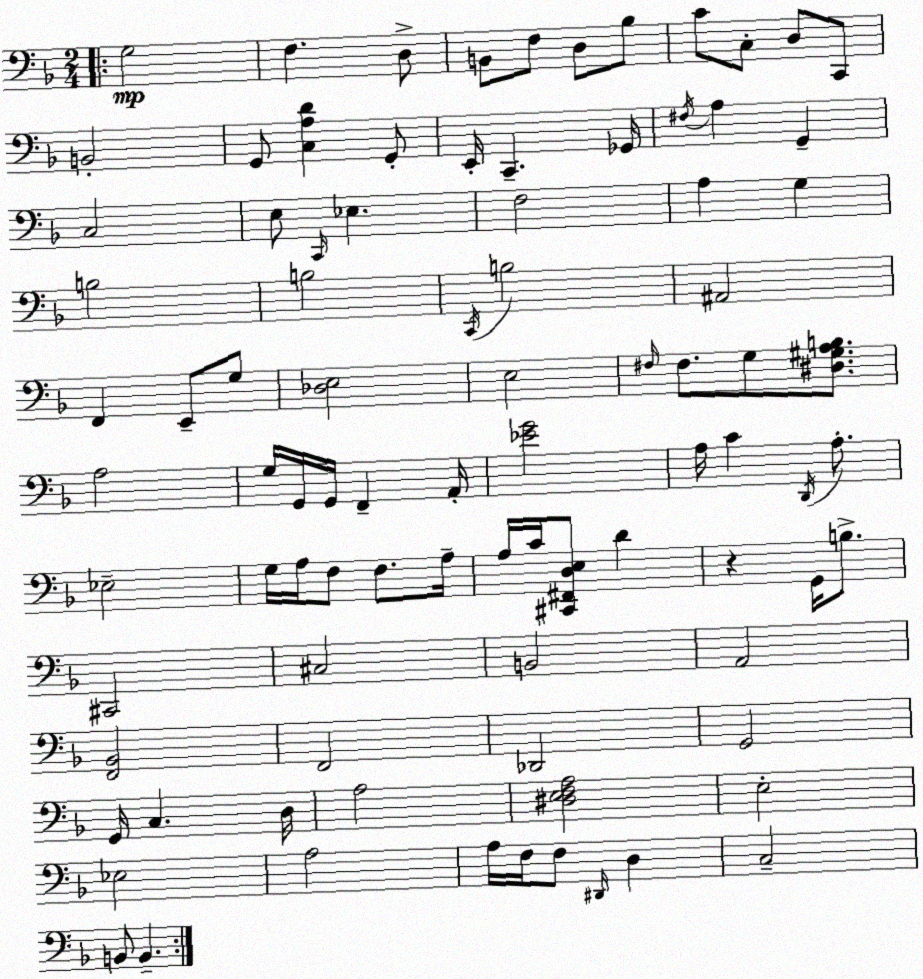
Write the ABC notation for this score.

X:1
T:
M:2/4
L:1/8
K:Dm clef=bass
|: !mp!G,4 | F,3 !accent!D, | =B,, F, D, _B, | C .C, D, C,, |
.=B,,4 | G,, [C,A,D]2 .G,, | .E,,/2 !tenuto!C,,3 _G,,/2 | {/^F,/2} A,2 !tenuto!G,,2 |
C,4 | E, {C,,/2} _E,3 | F,4 | A,2 G,2 |
=B,4 | =B,4 | {/C,,/2} =B,4 | ^A,,4 |
F,,2 !tenuto!E,, G, | [_D,E,]4 | E,4 | {^F,/2} ^F,3/2 G, [^D,^G,A,=B,]3/2 |
A,4 | G,/2 G,,/2 G,,/2 !tenuto!F,,2 .A,,/2 | [_EG]4 | A,/2 C2 {/D,,/2} .A,3/2 |
!tenuto!_E,4 | G,/2 A,/2 F, F,3/2 !tenuto!A,/2 | A,/2 C/2 [^C,,^F,,D,E,] D2 | z2 G,,/2 !accent!=B,3/2 |
^C,,4 | ^C,4 | =B,,4 | A,,4 |
[F,,B,,]4 | F,,4 | _D,,4 | G,,4 |
G,,/2 C,3 D,/2 | A,4 | [^D,E,F,A,]4 | .E,4 |
_E,4 | A,4 | A,/2 F,/2 F, {^D,,/2} =D,2 | !tenuto!C,4 |
=B,, !tenuto!=B,,3 :|